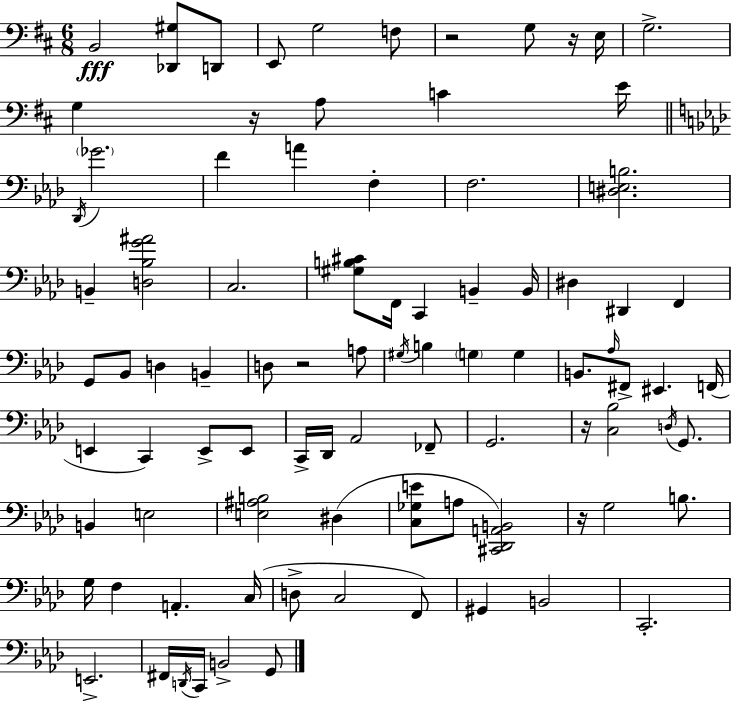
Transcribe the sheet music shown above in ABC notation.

X:1
T:
M:6/8
L:1/8
K:D clef=bass
!fff!B,,4 [_D,,^G,] =D,, | E,, G,4 =F, | z4 G, z/2 E,/2 | !accent!G,6 |
G,2 z/2 A, =C2 E/2 ||
K:Ab clef=bass
{/D,,/2} _G6 | F2 =A2 .F,2 | F,6 | [^D,=E,=B,]6 |
!tenuto!=B,,2 [=D,_B,G^A]4 | C,6 | [^G,=B,^C] F,,/2 =C,,2 !tenuto!=B,,2 =B,,/2 | ^D,2 ^D,,2 F,,2 |
G,, B,, =D,2 !tenuto!=B,,2 | =D, z4 =A, | {/^G,/2} =B,2 =G,2 =G,2 | =B,,3/2 {A,/2} !accent!^F,, ^E,,3 (=F,,/2 |
=E,,2 C,,2) !accent!=E,, =E,, | !accent!C,,/2 D,,/2 A,,4 !tenuto!_F,, | G,,6 | z/2 [C,B,]4 {/=D,/2} G,,3/2 |
=B,,2 =E,4 | [=E,^A,=B,]4 (^D,2 | [C,_G,=E] =A, [^C,,D,,=A,,=B,,]4) | z/2 G,4 =B,3/2 |
G,/2 F,2 .=A,,3 (C,/2 | !accent!=D, C,4 F,,) | ^G,,2 =B,,4 | .C,,6 |
!accent!=E,,6 | ^F,,/2 {/=D,,/2} C,,/2 !accent!=B,,4 G,, |]